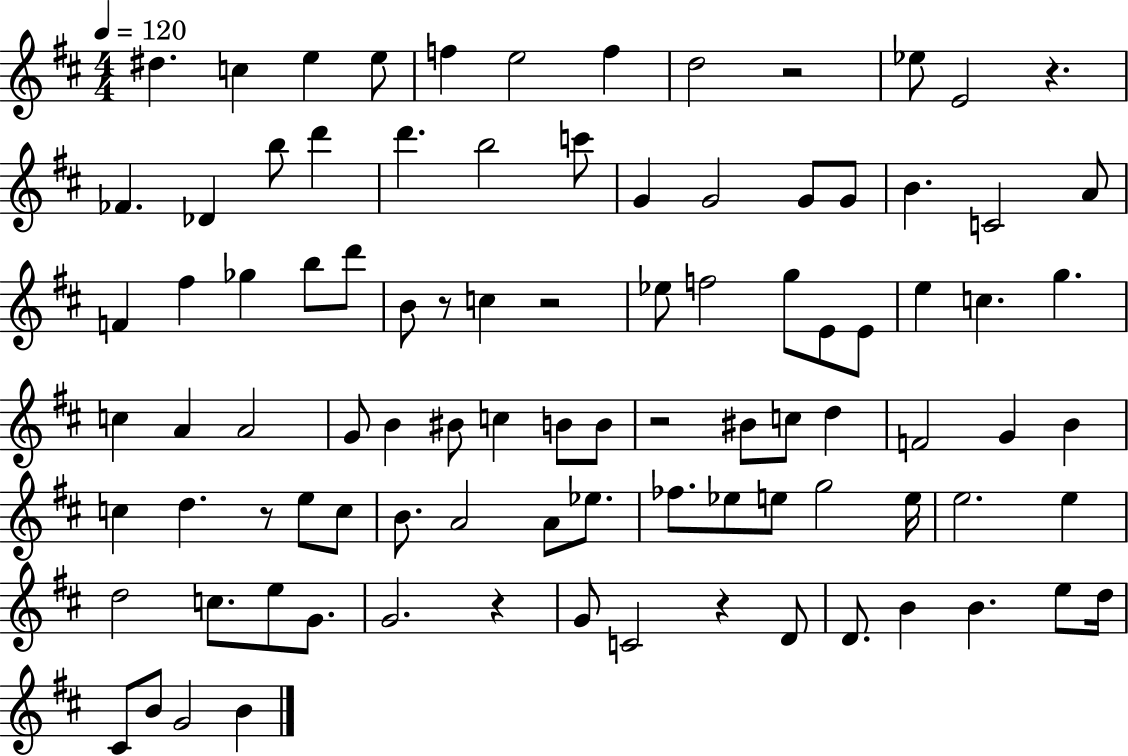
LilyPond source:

{
  \clef treble
  \numericTimeSignature
  \time 4/4
  \key d \major
  \tempo 4 = 120
  dis''4. c''4 e''4 e''8 | f''4 e''2 f''4 | d''2 r2 | ees''8 e'2 r4. | \break fes'4. des'4 b''8 d'''4 | d'''4. b''2 c'''8 | g'4 g'2 g'8 g'8 | b'4. c'2 a'8 | \break f'4 fis''4 ges''4 b''8 d'''8 | b'8 r8 c''4 r2 | ees''8 f''2 g''8 e'8 e'8 | e''4 c''4. g''4. | \break c''4 a'4 a'2 | g'8 b'4 bis'8 c''4 b'8 b'8 | r2 bis'8 c''8 d''4 | f'2 g'4 b'4 | \break c''4 d''4. r8 e''8 c''8 | b'8. a'2 a'8 ees''8. | fes''8. ees''8 e''8 g''2 e''16 | e''2. e''4 | \break d''2 c''8. e''8 g'8. | g'2. r4 | g'8 c'2 r4 d'8 | d'8. b'4 b'4. e''8 d''16 | \break cis'8 b'8 g'2 b'4 | \bar "|."
}